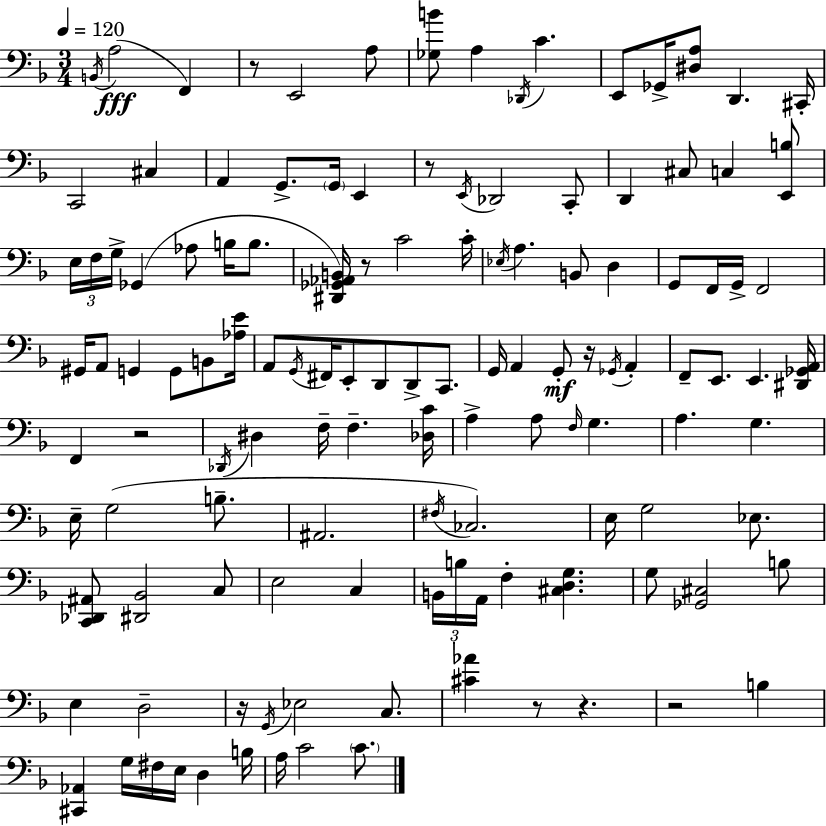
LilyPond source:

{
  \clef bass
  \numericTimeSignature
  \time 3/4
  \key f \major
  \tempo 4 = 120
  \acciaccatura { b,16 }(\fff a2 f,4) | r8 e,2 a8 | <ges b'>8 a4 \acciaccatura { des,16 } c'4. | e,8 ges,16-> <dis a>8 d,4. cis,16-. | \break c,2 cis4 | a,4 g,8.-> \parenthesize g,16 e,4 | r8 \acciaccatura { e,16 } des,2 c,8-. | d,4 cis8 c4 <e, b>8 | \break \tuplet 3/2 { e16 f16 g16-> } ges,4( aes8 b16 b8. | <dis, ges, aes, b,>16) r8 c'2 c'16-. | \acciaccatura { ees16 } a4. b,8 d4 | g,8 f,16 g,16-> f,2 | \break gis,16 a,8 g,4 g,8 b,8 <aes e'>16 | a,8 \acciaccatura { g,16 } fis,16 e,8-. d,8 d,8-> c,8. | g,16 a,4 g,8-.\mf r16 \acciaccatura { ges,16 } a,4-. | f,8-- e,8. e,4. <dis, ges, a,>16 | \break f,4 r2 | \acciaccatura { des,16 } dis4 f16-- f4.-- <des c'>16 | a4-> a8 \grace { f16 } g4. | a4. g4. | \break e16-- g2( b8.-- | ais,2. | \acciaccatura { fis16 } ces2.) | e16 g2 ees8. | \break <c, des, ais,>8 <dis, bes,>2 c8 | e2 c4 | \tuplet 3/2 { b,16 b16 a,16 } f4-. <cis d g>4. | g8 <ges, cis>2 b8 | \break e4 d2-- | r16 \acciaccatura { g,16 } ees2 c8. | <cis' aes'>4 r8 r4. | r2 b4 | \break <cis, aes,>4 g16 fis16 e16 d4 b16 | a16 c'2 \parenthesize c'8. | \bar "|."
}